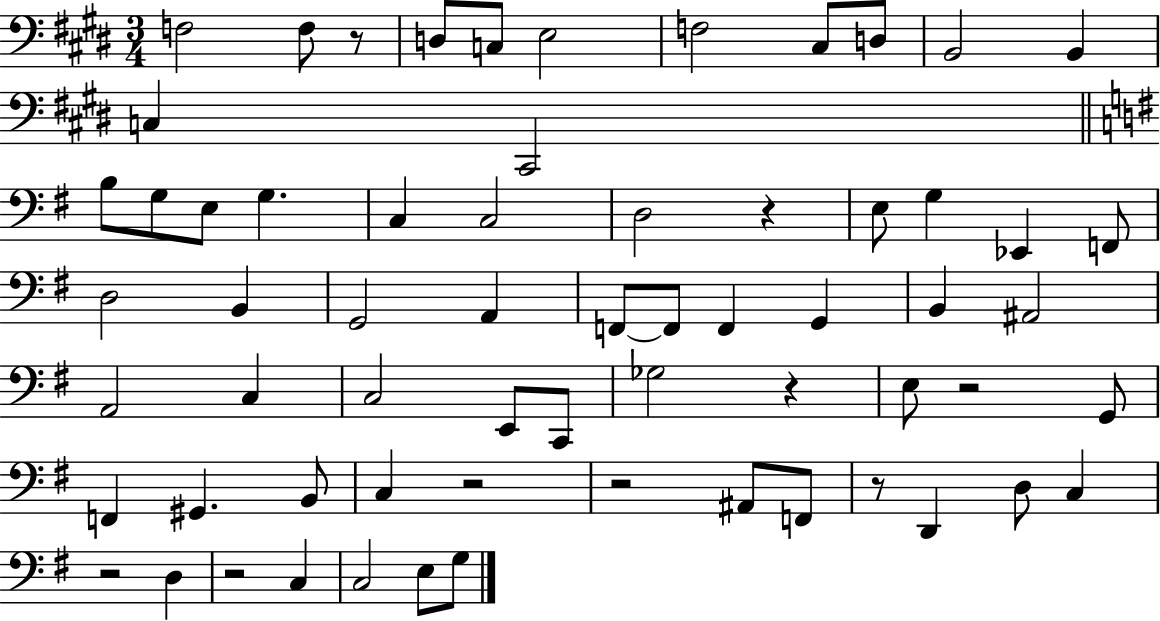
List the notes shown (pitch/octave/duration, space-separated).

F3/h F3/e R/e D3/e C3/e E3/h F3/h C#3/e D3/e B2/h B2/q C3/q C#2/h B3/e G3/e E3/e G3/q. C3/q C3/h D3/h R/q E3/e G3/q Eb2/q F2/e D3/h B2/q G2/h A2/q F2/e F2/e F2/q G2/q B2/q A#2/h A2/h C3/q C3/h E2/e C2/e Gb3/h R/q E3/e R/h G2/e F2/q G#2/q. B2/e C3/q R/h R/h A#2/e F2/e R/e D2/q D3/e C3/q R/h D3/q R/h C3/q C3/h E3/e G3/e